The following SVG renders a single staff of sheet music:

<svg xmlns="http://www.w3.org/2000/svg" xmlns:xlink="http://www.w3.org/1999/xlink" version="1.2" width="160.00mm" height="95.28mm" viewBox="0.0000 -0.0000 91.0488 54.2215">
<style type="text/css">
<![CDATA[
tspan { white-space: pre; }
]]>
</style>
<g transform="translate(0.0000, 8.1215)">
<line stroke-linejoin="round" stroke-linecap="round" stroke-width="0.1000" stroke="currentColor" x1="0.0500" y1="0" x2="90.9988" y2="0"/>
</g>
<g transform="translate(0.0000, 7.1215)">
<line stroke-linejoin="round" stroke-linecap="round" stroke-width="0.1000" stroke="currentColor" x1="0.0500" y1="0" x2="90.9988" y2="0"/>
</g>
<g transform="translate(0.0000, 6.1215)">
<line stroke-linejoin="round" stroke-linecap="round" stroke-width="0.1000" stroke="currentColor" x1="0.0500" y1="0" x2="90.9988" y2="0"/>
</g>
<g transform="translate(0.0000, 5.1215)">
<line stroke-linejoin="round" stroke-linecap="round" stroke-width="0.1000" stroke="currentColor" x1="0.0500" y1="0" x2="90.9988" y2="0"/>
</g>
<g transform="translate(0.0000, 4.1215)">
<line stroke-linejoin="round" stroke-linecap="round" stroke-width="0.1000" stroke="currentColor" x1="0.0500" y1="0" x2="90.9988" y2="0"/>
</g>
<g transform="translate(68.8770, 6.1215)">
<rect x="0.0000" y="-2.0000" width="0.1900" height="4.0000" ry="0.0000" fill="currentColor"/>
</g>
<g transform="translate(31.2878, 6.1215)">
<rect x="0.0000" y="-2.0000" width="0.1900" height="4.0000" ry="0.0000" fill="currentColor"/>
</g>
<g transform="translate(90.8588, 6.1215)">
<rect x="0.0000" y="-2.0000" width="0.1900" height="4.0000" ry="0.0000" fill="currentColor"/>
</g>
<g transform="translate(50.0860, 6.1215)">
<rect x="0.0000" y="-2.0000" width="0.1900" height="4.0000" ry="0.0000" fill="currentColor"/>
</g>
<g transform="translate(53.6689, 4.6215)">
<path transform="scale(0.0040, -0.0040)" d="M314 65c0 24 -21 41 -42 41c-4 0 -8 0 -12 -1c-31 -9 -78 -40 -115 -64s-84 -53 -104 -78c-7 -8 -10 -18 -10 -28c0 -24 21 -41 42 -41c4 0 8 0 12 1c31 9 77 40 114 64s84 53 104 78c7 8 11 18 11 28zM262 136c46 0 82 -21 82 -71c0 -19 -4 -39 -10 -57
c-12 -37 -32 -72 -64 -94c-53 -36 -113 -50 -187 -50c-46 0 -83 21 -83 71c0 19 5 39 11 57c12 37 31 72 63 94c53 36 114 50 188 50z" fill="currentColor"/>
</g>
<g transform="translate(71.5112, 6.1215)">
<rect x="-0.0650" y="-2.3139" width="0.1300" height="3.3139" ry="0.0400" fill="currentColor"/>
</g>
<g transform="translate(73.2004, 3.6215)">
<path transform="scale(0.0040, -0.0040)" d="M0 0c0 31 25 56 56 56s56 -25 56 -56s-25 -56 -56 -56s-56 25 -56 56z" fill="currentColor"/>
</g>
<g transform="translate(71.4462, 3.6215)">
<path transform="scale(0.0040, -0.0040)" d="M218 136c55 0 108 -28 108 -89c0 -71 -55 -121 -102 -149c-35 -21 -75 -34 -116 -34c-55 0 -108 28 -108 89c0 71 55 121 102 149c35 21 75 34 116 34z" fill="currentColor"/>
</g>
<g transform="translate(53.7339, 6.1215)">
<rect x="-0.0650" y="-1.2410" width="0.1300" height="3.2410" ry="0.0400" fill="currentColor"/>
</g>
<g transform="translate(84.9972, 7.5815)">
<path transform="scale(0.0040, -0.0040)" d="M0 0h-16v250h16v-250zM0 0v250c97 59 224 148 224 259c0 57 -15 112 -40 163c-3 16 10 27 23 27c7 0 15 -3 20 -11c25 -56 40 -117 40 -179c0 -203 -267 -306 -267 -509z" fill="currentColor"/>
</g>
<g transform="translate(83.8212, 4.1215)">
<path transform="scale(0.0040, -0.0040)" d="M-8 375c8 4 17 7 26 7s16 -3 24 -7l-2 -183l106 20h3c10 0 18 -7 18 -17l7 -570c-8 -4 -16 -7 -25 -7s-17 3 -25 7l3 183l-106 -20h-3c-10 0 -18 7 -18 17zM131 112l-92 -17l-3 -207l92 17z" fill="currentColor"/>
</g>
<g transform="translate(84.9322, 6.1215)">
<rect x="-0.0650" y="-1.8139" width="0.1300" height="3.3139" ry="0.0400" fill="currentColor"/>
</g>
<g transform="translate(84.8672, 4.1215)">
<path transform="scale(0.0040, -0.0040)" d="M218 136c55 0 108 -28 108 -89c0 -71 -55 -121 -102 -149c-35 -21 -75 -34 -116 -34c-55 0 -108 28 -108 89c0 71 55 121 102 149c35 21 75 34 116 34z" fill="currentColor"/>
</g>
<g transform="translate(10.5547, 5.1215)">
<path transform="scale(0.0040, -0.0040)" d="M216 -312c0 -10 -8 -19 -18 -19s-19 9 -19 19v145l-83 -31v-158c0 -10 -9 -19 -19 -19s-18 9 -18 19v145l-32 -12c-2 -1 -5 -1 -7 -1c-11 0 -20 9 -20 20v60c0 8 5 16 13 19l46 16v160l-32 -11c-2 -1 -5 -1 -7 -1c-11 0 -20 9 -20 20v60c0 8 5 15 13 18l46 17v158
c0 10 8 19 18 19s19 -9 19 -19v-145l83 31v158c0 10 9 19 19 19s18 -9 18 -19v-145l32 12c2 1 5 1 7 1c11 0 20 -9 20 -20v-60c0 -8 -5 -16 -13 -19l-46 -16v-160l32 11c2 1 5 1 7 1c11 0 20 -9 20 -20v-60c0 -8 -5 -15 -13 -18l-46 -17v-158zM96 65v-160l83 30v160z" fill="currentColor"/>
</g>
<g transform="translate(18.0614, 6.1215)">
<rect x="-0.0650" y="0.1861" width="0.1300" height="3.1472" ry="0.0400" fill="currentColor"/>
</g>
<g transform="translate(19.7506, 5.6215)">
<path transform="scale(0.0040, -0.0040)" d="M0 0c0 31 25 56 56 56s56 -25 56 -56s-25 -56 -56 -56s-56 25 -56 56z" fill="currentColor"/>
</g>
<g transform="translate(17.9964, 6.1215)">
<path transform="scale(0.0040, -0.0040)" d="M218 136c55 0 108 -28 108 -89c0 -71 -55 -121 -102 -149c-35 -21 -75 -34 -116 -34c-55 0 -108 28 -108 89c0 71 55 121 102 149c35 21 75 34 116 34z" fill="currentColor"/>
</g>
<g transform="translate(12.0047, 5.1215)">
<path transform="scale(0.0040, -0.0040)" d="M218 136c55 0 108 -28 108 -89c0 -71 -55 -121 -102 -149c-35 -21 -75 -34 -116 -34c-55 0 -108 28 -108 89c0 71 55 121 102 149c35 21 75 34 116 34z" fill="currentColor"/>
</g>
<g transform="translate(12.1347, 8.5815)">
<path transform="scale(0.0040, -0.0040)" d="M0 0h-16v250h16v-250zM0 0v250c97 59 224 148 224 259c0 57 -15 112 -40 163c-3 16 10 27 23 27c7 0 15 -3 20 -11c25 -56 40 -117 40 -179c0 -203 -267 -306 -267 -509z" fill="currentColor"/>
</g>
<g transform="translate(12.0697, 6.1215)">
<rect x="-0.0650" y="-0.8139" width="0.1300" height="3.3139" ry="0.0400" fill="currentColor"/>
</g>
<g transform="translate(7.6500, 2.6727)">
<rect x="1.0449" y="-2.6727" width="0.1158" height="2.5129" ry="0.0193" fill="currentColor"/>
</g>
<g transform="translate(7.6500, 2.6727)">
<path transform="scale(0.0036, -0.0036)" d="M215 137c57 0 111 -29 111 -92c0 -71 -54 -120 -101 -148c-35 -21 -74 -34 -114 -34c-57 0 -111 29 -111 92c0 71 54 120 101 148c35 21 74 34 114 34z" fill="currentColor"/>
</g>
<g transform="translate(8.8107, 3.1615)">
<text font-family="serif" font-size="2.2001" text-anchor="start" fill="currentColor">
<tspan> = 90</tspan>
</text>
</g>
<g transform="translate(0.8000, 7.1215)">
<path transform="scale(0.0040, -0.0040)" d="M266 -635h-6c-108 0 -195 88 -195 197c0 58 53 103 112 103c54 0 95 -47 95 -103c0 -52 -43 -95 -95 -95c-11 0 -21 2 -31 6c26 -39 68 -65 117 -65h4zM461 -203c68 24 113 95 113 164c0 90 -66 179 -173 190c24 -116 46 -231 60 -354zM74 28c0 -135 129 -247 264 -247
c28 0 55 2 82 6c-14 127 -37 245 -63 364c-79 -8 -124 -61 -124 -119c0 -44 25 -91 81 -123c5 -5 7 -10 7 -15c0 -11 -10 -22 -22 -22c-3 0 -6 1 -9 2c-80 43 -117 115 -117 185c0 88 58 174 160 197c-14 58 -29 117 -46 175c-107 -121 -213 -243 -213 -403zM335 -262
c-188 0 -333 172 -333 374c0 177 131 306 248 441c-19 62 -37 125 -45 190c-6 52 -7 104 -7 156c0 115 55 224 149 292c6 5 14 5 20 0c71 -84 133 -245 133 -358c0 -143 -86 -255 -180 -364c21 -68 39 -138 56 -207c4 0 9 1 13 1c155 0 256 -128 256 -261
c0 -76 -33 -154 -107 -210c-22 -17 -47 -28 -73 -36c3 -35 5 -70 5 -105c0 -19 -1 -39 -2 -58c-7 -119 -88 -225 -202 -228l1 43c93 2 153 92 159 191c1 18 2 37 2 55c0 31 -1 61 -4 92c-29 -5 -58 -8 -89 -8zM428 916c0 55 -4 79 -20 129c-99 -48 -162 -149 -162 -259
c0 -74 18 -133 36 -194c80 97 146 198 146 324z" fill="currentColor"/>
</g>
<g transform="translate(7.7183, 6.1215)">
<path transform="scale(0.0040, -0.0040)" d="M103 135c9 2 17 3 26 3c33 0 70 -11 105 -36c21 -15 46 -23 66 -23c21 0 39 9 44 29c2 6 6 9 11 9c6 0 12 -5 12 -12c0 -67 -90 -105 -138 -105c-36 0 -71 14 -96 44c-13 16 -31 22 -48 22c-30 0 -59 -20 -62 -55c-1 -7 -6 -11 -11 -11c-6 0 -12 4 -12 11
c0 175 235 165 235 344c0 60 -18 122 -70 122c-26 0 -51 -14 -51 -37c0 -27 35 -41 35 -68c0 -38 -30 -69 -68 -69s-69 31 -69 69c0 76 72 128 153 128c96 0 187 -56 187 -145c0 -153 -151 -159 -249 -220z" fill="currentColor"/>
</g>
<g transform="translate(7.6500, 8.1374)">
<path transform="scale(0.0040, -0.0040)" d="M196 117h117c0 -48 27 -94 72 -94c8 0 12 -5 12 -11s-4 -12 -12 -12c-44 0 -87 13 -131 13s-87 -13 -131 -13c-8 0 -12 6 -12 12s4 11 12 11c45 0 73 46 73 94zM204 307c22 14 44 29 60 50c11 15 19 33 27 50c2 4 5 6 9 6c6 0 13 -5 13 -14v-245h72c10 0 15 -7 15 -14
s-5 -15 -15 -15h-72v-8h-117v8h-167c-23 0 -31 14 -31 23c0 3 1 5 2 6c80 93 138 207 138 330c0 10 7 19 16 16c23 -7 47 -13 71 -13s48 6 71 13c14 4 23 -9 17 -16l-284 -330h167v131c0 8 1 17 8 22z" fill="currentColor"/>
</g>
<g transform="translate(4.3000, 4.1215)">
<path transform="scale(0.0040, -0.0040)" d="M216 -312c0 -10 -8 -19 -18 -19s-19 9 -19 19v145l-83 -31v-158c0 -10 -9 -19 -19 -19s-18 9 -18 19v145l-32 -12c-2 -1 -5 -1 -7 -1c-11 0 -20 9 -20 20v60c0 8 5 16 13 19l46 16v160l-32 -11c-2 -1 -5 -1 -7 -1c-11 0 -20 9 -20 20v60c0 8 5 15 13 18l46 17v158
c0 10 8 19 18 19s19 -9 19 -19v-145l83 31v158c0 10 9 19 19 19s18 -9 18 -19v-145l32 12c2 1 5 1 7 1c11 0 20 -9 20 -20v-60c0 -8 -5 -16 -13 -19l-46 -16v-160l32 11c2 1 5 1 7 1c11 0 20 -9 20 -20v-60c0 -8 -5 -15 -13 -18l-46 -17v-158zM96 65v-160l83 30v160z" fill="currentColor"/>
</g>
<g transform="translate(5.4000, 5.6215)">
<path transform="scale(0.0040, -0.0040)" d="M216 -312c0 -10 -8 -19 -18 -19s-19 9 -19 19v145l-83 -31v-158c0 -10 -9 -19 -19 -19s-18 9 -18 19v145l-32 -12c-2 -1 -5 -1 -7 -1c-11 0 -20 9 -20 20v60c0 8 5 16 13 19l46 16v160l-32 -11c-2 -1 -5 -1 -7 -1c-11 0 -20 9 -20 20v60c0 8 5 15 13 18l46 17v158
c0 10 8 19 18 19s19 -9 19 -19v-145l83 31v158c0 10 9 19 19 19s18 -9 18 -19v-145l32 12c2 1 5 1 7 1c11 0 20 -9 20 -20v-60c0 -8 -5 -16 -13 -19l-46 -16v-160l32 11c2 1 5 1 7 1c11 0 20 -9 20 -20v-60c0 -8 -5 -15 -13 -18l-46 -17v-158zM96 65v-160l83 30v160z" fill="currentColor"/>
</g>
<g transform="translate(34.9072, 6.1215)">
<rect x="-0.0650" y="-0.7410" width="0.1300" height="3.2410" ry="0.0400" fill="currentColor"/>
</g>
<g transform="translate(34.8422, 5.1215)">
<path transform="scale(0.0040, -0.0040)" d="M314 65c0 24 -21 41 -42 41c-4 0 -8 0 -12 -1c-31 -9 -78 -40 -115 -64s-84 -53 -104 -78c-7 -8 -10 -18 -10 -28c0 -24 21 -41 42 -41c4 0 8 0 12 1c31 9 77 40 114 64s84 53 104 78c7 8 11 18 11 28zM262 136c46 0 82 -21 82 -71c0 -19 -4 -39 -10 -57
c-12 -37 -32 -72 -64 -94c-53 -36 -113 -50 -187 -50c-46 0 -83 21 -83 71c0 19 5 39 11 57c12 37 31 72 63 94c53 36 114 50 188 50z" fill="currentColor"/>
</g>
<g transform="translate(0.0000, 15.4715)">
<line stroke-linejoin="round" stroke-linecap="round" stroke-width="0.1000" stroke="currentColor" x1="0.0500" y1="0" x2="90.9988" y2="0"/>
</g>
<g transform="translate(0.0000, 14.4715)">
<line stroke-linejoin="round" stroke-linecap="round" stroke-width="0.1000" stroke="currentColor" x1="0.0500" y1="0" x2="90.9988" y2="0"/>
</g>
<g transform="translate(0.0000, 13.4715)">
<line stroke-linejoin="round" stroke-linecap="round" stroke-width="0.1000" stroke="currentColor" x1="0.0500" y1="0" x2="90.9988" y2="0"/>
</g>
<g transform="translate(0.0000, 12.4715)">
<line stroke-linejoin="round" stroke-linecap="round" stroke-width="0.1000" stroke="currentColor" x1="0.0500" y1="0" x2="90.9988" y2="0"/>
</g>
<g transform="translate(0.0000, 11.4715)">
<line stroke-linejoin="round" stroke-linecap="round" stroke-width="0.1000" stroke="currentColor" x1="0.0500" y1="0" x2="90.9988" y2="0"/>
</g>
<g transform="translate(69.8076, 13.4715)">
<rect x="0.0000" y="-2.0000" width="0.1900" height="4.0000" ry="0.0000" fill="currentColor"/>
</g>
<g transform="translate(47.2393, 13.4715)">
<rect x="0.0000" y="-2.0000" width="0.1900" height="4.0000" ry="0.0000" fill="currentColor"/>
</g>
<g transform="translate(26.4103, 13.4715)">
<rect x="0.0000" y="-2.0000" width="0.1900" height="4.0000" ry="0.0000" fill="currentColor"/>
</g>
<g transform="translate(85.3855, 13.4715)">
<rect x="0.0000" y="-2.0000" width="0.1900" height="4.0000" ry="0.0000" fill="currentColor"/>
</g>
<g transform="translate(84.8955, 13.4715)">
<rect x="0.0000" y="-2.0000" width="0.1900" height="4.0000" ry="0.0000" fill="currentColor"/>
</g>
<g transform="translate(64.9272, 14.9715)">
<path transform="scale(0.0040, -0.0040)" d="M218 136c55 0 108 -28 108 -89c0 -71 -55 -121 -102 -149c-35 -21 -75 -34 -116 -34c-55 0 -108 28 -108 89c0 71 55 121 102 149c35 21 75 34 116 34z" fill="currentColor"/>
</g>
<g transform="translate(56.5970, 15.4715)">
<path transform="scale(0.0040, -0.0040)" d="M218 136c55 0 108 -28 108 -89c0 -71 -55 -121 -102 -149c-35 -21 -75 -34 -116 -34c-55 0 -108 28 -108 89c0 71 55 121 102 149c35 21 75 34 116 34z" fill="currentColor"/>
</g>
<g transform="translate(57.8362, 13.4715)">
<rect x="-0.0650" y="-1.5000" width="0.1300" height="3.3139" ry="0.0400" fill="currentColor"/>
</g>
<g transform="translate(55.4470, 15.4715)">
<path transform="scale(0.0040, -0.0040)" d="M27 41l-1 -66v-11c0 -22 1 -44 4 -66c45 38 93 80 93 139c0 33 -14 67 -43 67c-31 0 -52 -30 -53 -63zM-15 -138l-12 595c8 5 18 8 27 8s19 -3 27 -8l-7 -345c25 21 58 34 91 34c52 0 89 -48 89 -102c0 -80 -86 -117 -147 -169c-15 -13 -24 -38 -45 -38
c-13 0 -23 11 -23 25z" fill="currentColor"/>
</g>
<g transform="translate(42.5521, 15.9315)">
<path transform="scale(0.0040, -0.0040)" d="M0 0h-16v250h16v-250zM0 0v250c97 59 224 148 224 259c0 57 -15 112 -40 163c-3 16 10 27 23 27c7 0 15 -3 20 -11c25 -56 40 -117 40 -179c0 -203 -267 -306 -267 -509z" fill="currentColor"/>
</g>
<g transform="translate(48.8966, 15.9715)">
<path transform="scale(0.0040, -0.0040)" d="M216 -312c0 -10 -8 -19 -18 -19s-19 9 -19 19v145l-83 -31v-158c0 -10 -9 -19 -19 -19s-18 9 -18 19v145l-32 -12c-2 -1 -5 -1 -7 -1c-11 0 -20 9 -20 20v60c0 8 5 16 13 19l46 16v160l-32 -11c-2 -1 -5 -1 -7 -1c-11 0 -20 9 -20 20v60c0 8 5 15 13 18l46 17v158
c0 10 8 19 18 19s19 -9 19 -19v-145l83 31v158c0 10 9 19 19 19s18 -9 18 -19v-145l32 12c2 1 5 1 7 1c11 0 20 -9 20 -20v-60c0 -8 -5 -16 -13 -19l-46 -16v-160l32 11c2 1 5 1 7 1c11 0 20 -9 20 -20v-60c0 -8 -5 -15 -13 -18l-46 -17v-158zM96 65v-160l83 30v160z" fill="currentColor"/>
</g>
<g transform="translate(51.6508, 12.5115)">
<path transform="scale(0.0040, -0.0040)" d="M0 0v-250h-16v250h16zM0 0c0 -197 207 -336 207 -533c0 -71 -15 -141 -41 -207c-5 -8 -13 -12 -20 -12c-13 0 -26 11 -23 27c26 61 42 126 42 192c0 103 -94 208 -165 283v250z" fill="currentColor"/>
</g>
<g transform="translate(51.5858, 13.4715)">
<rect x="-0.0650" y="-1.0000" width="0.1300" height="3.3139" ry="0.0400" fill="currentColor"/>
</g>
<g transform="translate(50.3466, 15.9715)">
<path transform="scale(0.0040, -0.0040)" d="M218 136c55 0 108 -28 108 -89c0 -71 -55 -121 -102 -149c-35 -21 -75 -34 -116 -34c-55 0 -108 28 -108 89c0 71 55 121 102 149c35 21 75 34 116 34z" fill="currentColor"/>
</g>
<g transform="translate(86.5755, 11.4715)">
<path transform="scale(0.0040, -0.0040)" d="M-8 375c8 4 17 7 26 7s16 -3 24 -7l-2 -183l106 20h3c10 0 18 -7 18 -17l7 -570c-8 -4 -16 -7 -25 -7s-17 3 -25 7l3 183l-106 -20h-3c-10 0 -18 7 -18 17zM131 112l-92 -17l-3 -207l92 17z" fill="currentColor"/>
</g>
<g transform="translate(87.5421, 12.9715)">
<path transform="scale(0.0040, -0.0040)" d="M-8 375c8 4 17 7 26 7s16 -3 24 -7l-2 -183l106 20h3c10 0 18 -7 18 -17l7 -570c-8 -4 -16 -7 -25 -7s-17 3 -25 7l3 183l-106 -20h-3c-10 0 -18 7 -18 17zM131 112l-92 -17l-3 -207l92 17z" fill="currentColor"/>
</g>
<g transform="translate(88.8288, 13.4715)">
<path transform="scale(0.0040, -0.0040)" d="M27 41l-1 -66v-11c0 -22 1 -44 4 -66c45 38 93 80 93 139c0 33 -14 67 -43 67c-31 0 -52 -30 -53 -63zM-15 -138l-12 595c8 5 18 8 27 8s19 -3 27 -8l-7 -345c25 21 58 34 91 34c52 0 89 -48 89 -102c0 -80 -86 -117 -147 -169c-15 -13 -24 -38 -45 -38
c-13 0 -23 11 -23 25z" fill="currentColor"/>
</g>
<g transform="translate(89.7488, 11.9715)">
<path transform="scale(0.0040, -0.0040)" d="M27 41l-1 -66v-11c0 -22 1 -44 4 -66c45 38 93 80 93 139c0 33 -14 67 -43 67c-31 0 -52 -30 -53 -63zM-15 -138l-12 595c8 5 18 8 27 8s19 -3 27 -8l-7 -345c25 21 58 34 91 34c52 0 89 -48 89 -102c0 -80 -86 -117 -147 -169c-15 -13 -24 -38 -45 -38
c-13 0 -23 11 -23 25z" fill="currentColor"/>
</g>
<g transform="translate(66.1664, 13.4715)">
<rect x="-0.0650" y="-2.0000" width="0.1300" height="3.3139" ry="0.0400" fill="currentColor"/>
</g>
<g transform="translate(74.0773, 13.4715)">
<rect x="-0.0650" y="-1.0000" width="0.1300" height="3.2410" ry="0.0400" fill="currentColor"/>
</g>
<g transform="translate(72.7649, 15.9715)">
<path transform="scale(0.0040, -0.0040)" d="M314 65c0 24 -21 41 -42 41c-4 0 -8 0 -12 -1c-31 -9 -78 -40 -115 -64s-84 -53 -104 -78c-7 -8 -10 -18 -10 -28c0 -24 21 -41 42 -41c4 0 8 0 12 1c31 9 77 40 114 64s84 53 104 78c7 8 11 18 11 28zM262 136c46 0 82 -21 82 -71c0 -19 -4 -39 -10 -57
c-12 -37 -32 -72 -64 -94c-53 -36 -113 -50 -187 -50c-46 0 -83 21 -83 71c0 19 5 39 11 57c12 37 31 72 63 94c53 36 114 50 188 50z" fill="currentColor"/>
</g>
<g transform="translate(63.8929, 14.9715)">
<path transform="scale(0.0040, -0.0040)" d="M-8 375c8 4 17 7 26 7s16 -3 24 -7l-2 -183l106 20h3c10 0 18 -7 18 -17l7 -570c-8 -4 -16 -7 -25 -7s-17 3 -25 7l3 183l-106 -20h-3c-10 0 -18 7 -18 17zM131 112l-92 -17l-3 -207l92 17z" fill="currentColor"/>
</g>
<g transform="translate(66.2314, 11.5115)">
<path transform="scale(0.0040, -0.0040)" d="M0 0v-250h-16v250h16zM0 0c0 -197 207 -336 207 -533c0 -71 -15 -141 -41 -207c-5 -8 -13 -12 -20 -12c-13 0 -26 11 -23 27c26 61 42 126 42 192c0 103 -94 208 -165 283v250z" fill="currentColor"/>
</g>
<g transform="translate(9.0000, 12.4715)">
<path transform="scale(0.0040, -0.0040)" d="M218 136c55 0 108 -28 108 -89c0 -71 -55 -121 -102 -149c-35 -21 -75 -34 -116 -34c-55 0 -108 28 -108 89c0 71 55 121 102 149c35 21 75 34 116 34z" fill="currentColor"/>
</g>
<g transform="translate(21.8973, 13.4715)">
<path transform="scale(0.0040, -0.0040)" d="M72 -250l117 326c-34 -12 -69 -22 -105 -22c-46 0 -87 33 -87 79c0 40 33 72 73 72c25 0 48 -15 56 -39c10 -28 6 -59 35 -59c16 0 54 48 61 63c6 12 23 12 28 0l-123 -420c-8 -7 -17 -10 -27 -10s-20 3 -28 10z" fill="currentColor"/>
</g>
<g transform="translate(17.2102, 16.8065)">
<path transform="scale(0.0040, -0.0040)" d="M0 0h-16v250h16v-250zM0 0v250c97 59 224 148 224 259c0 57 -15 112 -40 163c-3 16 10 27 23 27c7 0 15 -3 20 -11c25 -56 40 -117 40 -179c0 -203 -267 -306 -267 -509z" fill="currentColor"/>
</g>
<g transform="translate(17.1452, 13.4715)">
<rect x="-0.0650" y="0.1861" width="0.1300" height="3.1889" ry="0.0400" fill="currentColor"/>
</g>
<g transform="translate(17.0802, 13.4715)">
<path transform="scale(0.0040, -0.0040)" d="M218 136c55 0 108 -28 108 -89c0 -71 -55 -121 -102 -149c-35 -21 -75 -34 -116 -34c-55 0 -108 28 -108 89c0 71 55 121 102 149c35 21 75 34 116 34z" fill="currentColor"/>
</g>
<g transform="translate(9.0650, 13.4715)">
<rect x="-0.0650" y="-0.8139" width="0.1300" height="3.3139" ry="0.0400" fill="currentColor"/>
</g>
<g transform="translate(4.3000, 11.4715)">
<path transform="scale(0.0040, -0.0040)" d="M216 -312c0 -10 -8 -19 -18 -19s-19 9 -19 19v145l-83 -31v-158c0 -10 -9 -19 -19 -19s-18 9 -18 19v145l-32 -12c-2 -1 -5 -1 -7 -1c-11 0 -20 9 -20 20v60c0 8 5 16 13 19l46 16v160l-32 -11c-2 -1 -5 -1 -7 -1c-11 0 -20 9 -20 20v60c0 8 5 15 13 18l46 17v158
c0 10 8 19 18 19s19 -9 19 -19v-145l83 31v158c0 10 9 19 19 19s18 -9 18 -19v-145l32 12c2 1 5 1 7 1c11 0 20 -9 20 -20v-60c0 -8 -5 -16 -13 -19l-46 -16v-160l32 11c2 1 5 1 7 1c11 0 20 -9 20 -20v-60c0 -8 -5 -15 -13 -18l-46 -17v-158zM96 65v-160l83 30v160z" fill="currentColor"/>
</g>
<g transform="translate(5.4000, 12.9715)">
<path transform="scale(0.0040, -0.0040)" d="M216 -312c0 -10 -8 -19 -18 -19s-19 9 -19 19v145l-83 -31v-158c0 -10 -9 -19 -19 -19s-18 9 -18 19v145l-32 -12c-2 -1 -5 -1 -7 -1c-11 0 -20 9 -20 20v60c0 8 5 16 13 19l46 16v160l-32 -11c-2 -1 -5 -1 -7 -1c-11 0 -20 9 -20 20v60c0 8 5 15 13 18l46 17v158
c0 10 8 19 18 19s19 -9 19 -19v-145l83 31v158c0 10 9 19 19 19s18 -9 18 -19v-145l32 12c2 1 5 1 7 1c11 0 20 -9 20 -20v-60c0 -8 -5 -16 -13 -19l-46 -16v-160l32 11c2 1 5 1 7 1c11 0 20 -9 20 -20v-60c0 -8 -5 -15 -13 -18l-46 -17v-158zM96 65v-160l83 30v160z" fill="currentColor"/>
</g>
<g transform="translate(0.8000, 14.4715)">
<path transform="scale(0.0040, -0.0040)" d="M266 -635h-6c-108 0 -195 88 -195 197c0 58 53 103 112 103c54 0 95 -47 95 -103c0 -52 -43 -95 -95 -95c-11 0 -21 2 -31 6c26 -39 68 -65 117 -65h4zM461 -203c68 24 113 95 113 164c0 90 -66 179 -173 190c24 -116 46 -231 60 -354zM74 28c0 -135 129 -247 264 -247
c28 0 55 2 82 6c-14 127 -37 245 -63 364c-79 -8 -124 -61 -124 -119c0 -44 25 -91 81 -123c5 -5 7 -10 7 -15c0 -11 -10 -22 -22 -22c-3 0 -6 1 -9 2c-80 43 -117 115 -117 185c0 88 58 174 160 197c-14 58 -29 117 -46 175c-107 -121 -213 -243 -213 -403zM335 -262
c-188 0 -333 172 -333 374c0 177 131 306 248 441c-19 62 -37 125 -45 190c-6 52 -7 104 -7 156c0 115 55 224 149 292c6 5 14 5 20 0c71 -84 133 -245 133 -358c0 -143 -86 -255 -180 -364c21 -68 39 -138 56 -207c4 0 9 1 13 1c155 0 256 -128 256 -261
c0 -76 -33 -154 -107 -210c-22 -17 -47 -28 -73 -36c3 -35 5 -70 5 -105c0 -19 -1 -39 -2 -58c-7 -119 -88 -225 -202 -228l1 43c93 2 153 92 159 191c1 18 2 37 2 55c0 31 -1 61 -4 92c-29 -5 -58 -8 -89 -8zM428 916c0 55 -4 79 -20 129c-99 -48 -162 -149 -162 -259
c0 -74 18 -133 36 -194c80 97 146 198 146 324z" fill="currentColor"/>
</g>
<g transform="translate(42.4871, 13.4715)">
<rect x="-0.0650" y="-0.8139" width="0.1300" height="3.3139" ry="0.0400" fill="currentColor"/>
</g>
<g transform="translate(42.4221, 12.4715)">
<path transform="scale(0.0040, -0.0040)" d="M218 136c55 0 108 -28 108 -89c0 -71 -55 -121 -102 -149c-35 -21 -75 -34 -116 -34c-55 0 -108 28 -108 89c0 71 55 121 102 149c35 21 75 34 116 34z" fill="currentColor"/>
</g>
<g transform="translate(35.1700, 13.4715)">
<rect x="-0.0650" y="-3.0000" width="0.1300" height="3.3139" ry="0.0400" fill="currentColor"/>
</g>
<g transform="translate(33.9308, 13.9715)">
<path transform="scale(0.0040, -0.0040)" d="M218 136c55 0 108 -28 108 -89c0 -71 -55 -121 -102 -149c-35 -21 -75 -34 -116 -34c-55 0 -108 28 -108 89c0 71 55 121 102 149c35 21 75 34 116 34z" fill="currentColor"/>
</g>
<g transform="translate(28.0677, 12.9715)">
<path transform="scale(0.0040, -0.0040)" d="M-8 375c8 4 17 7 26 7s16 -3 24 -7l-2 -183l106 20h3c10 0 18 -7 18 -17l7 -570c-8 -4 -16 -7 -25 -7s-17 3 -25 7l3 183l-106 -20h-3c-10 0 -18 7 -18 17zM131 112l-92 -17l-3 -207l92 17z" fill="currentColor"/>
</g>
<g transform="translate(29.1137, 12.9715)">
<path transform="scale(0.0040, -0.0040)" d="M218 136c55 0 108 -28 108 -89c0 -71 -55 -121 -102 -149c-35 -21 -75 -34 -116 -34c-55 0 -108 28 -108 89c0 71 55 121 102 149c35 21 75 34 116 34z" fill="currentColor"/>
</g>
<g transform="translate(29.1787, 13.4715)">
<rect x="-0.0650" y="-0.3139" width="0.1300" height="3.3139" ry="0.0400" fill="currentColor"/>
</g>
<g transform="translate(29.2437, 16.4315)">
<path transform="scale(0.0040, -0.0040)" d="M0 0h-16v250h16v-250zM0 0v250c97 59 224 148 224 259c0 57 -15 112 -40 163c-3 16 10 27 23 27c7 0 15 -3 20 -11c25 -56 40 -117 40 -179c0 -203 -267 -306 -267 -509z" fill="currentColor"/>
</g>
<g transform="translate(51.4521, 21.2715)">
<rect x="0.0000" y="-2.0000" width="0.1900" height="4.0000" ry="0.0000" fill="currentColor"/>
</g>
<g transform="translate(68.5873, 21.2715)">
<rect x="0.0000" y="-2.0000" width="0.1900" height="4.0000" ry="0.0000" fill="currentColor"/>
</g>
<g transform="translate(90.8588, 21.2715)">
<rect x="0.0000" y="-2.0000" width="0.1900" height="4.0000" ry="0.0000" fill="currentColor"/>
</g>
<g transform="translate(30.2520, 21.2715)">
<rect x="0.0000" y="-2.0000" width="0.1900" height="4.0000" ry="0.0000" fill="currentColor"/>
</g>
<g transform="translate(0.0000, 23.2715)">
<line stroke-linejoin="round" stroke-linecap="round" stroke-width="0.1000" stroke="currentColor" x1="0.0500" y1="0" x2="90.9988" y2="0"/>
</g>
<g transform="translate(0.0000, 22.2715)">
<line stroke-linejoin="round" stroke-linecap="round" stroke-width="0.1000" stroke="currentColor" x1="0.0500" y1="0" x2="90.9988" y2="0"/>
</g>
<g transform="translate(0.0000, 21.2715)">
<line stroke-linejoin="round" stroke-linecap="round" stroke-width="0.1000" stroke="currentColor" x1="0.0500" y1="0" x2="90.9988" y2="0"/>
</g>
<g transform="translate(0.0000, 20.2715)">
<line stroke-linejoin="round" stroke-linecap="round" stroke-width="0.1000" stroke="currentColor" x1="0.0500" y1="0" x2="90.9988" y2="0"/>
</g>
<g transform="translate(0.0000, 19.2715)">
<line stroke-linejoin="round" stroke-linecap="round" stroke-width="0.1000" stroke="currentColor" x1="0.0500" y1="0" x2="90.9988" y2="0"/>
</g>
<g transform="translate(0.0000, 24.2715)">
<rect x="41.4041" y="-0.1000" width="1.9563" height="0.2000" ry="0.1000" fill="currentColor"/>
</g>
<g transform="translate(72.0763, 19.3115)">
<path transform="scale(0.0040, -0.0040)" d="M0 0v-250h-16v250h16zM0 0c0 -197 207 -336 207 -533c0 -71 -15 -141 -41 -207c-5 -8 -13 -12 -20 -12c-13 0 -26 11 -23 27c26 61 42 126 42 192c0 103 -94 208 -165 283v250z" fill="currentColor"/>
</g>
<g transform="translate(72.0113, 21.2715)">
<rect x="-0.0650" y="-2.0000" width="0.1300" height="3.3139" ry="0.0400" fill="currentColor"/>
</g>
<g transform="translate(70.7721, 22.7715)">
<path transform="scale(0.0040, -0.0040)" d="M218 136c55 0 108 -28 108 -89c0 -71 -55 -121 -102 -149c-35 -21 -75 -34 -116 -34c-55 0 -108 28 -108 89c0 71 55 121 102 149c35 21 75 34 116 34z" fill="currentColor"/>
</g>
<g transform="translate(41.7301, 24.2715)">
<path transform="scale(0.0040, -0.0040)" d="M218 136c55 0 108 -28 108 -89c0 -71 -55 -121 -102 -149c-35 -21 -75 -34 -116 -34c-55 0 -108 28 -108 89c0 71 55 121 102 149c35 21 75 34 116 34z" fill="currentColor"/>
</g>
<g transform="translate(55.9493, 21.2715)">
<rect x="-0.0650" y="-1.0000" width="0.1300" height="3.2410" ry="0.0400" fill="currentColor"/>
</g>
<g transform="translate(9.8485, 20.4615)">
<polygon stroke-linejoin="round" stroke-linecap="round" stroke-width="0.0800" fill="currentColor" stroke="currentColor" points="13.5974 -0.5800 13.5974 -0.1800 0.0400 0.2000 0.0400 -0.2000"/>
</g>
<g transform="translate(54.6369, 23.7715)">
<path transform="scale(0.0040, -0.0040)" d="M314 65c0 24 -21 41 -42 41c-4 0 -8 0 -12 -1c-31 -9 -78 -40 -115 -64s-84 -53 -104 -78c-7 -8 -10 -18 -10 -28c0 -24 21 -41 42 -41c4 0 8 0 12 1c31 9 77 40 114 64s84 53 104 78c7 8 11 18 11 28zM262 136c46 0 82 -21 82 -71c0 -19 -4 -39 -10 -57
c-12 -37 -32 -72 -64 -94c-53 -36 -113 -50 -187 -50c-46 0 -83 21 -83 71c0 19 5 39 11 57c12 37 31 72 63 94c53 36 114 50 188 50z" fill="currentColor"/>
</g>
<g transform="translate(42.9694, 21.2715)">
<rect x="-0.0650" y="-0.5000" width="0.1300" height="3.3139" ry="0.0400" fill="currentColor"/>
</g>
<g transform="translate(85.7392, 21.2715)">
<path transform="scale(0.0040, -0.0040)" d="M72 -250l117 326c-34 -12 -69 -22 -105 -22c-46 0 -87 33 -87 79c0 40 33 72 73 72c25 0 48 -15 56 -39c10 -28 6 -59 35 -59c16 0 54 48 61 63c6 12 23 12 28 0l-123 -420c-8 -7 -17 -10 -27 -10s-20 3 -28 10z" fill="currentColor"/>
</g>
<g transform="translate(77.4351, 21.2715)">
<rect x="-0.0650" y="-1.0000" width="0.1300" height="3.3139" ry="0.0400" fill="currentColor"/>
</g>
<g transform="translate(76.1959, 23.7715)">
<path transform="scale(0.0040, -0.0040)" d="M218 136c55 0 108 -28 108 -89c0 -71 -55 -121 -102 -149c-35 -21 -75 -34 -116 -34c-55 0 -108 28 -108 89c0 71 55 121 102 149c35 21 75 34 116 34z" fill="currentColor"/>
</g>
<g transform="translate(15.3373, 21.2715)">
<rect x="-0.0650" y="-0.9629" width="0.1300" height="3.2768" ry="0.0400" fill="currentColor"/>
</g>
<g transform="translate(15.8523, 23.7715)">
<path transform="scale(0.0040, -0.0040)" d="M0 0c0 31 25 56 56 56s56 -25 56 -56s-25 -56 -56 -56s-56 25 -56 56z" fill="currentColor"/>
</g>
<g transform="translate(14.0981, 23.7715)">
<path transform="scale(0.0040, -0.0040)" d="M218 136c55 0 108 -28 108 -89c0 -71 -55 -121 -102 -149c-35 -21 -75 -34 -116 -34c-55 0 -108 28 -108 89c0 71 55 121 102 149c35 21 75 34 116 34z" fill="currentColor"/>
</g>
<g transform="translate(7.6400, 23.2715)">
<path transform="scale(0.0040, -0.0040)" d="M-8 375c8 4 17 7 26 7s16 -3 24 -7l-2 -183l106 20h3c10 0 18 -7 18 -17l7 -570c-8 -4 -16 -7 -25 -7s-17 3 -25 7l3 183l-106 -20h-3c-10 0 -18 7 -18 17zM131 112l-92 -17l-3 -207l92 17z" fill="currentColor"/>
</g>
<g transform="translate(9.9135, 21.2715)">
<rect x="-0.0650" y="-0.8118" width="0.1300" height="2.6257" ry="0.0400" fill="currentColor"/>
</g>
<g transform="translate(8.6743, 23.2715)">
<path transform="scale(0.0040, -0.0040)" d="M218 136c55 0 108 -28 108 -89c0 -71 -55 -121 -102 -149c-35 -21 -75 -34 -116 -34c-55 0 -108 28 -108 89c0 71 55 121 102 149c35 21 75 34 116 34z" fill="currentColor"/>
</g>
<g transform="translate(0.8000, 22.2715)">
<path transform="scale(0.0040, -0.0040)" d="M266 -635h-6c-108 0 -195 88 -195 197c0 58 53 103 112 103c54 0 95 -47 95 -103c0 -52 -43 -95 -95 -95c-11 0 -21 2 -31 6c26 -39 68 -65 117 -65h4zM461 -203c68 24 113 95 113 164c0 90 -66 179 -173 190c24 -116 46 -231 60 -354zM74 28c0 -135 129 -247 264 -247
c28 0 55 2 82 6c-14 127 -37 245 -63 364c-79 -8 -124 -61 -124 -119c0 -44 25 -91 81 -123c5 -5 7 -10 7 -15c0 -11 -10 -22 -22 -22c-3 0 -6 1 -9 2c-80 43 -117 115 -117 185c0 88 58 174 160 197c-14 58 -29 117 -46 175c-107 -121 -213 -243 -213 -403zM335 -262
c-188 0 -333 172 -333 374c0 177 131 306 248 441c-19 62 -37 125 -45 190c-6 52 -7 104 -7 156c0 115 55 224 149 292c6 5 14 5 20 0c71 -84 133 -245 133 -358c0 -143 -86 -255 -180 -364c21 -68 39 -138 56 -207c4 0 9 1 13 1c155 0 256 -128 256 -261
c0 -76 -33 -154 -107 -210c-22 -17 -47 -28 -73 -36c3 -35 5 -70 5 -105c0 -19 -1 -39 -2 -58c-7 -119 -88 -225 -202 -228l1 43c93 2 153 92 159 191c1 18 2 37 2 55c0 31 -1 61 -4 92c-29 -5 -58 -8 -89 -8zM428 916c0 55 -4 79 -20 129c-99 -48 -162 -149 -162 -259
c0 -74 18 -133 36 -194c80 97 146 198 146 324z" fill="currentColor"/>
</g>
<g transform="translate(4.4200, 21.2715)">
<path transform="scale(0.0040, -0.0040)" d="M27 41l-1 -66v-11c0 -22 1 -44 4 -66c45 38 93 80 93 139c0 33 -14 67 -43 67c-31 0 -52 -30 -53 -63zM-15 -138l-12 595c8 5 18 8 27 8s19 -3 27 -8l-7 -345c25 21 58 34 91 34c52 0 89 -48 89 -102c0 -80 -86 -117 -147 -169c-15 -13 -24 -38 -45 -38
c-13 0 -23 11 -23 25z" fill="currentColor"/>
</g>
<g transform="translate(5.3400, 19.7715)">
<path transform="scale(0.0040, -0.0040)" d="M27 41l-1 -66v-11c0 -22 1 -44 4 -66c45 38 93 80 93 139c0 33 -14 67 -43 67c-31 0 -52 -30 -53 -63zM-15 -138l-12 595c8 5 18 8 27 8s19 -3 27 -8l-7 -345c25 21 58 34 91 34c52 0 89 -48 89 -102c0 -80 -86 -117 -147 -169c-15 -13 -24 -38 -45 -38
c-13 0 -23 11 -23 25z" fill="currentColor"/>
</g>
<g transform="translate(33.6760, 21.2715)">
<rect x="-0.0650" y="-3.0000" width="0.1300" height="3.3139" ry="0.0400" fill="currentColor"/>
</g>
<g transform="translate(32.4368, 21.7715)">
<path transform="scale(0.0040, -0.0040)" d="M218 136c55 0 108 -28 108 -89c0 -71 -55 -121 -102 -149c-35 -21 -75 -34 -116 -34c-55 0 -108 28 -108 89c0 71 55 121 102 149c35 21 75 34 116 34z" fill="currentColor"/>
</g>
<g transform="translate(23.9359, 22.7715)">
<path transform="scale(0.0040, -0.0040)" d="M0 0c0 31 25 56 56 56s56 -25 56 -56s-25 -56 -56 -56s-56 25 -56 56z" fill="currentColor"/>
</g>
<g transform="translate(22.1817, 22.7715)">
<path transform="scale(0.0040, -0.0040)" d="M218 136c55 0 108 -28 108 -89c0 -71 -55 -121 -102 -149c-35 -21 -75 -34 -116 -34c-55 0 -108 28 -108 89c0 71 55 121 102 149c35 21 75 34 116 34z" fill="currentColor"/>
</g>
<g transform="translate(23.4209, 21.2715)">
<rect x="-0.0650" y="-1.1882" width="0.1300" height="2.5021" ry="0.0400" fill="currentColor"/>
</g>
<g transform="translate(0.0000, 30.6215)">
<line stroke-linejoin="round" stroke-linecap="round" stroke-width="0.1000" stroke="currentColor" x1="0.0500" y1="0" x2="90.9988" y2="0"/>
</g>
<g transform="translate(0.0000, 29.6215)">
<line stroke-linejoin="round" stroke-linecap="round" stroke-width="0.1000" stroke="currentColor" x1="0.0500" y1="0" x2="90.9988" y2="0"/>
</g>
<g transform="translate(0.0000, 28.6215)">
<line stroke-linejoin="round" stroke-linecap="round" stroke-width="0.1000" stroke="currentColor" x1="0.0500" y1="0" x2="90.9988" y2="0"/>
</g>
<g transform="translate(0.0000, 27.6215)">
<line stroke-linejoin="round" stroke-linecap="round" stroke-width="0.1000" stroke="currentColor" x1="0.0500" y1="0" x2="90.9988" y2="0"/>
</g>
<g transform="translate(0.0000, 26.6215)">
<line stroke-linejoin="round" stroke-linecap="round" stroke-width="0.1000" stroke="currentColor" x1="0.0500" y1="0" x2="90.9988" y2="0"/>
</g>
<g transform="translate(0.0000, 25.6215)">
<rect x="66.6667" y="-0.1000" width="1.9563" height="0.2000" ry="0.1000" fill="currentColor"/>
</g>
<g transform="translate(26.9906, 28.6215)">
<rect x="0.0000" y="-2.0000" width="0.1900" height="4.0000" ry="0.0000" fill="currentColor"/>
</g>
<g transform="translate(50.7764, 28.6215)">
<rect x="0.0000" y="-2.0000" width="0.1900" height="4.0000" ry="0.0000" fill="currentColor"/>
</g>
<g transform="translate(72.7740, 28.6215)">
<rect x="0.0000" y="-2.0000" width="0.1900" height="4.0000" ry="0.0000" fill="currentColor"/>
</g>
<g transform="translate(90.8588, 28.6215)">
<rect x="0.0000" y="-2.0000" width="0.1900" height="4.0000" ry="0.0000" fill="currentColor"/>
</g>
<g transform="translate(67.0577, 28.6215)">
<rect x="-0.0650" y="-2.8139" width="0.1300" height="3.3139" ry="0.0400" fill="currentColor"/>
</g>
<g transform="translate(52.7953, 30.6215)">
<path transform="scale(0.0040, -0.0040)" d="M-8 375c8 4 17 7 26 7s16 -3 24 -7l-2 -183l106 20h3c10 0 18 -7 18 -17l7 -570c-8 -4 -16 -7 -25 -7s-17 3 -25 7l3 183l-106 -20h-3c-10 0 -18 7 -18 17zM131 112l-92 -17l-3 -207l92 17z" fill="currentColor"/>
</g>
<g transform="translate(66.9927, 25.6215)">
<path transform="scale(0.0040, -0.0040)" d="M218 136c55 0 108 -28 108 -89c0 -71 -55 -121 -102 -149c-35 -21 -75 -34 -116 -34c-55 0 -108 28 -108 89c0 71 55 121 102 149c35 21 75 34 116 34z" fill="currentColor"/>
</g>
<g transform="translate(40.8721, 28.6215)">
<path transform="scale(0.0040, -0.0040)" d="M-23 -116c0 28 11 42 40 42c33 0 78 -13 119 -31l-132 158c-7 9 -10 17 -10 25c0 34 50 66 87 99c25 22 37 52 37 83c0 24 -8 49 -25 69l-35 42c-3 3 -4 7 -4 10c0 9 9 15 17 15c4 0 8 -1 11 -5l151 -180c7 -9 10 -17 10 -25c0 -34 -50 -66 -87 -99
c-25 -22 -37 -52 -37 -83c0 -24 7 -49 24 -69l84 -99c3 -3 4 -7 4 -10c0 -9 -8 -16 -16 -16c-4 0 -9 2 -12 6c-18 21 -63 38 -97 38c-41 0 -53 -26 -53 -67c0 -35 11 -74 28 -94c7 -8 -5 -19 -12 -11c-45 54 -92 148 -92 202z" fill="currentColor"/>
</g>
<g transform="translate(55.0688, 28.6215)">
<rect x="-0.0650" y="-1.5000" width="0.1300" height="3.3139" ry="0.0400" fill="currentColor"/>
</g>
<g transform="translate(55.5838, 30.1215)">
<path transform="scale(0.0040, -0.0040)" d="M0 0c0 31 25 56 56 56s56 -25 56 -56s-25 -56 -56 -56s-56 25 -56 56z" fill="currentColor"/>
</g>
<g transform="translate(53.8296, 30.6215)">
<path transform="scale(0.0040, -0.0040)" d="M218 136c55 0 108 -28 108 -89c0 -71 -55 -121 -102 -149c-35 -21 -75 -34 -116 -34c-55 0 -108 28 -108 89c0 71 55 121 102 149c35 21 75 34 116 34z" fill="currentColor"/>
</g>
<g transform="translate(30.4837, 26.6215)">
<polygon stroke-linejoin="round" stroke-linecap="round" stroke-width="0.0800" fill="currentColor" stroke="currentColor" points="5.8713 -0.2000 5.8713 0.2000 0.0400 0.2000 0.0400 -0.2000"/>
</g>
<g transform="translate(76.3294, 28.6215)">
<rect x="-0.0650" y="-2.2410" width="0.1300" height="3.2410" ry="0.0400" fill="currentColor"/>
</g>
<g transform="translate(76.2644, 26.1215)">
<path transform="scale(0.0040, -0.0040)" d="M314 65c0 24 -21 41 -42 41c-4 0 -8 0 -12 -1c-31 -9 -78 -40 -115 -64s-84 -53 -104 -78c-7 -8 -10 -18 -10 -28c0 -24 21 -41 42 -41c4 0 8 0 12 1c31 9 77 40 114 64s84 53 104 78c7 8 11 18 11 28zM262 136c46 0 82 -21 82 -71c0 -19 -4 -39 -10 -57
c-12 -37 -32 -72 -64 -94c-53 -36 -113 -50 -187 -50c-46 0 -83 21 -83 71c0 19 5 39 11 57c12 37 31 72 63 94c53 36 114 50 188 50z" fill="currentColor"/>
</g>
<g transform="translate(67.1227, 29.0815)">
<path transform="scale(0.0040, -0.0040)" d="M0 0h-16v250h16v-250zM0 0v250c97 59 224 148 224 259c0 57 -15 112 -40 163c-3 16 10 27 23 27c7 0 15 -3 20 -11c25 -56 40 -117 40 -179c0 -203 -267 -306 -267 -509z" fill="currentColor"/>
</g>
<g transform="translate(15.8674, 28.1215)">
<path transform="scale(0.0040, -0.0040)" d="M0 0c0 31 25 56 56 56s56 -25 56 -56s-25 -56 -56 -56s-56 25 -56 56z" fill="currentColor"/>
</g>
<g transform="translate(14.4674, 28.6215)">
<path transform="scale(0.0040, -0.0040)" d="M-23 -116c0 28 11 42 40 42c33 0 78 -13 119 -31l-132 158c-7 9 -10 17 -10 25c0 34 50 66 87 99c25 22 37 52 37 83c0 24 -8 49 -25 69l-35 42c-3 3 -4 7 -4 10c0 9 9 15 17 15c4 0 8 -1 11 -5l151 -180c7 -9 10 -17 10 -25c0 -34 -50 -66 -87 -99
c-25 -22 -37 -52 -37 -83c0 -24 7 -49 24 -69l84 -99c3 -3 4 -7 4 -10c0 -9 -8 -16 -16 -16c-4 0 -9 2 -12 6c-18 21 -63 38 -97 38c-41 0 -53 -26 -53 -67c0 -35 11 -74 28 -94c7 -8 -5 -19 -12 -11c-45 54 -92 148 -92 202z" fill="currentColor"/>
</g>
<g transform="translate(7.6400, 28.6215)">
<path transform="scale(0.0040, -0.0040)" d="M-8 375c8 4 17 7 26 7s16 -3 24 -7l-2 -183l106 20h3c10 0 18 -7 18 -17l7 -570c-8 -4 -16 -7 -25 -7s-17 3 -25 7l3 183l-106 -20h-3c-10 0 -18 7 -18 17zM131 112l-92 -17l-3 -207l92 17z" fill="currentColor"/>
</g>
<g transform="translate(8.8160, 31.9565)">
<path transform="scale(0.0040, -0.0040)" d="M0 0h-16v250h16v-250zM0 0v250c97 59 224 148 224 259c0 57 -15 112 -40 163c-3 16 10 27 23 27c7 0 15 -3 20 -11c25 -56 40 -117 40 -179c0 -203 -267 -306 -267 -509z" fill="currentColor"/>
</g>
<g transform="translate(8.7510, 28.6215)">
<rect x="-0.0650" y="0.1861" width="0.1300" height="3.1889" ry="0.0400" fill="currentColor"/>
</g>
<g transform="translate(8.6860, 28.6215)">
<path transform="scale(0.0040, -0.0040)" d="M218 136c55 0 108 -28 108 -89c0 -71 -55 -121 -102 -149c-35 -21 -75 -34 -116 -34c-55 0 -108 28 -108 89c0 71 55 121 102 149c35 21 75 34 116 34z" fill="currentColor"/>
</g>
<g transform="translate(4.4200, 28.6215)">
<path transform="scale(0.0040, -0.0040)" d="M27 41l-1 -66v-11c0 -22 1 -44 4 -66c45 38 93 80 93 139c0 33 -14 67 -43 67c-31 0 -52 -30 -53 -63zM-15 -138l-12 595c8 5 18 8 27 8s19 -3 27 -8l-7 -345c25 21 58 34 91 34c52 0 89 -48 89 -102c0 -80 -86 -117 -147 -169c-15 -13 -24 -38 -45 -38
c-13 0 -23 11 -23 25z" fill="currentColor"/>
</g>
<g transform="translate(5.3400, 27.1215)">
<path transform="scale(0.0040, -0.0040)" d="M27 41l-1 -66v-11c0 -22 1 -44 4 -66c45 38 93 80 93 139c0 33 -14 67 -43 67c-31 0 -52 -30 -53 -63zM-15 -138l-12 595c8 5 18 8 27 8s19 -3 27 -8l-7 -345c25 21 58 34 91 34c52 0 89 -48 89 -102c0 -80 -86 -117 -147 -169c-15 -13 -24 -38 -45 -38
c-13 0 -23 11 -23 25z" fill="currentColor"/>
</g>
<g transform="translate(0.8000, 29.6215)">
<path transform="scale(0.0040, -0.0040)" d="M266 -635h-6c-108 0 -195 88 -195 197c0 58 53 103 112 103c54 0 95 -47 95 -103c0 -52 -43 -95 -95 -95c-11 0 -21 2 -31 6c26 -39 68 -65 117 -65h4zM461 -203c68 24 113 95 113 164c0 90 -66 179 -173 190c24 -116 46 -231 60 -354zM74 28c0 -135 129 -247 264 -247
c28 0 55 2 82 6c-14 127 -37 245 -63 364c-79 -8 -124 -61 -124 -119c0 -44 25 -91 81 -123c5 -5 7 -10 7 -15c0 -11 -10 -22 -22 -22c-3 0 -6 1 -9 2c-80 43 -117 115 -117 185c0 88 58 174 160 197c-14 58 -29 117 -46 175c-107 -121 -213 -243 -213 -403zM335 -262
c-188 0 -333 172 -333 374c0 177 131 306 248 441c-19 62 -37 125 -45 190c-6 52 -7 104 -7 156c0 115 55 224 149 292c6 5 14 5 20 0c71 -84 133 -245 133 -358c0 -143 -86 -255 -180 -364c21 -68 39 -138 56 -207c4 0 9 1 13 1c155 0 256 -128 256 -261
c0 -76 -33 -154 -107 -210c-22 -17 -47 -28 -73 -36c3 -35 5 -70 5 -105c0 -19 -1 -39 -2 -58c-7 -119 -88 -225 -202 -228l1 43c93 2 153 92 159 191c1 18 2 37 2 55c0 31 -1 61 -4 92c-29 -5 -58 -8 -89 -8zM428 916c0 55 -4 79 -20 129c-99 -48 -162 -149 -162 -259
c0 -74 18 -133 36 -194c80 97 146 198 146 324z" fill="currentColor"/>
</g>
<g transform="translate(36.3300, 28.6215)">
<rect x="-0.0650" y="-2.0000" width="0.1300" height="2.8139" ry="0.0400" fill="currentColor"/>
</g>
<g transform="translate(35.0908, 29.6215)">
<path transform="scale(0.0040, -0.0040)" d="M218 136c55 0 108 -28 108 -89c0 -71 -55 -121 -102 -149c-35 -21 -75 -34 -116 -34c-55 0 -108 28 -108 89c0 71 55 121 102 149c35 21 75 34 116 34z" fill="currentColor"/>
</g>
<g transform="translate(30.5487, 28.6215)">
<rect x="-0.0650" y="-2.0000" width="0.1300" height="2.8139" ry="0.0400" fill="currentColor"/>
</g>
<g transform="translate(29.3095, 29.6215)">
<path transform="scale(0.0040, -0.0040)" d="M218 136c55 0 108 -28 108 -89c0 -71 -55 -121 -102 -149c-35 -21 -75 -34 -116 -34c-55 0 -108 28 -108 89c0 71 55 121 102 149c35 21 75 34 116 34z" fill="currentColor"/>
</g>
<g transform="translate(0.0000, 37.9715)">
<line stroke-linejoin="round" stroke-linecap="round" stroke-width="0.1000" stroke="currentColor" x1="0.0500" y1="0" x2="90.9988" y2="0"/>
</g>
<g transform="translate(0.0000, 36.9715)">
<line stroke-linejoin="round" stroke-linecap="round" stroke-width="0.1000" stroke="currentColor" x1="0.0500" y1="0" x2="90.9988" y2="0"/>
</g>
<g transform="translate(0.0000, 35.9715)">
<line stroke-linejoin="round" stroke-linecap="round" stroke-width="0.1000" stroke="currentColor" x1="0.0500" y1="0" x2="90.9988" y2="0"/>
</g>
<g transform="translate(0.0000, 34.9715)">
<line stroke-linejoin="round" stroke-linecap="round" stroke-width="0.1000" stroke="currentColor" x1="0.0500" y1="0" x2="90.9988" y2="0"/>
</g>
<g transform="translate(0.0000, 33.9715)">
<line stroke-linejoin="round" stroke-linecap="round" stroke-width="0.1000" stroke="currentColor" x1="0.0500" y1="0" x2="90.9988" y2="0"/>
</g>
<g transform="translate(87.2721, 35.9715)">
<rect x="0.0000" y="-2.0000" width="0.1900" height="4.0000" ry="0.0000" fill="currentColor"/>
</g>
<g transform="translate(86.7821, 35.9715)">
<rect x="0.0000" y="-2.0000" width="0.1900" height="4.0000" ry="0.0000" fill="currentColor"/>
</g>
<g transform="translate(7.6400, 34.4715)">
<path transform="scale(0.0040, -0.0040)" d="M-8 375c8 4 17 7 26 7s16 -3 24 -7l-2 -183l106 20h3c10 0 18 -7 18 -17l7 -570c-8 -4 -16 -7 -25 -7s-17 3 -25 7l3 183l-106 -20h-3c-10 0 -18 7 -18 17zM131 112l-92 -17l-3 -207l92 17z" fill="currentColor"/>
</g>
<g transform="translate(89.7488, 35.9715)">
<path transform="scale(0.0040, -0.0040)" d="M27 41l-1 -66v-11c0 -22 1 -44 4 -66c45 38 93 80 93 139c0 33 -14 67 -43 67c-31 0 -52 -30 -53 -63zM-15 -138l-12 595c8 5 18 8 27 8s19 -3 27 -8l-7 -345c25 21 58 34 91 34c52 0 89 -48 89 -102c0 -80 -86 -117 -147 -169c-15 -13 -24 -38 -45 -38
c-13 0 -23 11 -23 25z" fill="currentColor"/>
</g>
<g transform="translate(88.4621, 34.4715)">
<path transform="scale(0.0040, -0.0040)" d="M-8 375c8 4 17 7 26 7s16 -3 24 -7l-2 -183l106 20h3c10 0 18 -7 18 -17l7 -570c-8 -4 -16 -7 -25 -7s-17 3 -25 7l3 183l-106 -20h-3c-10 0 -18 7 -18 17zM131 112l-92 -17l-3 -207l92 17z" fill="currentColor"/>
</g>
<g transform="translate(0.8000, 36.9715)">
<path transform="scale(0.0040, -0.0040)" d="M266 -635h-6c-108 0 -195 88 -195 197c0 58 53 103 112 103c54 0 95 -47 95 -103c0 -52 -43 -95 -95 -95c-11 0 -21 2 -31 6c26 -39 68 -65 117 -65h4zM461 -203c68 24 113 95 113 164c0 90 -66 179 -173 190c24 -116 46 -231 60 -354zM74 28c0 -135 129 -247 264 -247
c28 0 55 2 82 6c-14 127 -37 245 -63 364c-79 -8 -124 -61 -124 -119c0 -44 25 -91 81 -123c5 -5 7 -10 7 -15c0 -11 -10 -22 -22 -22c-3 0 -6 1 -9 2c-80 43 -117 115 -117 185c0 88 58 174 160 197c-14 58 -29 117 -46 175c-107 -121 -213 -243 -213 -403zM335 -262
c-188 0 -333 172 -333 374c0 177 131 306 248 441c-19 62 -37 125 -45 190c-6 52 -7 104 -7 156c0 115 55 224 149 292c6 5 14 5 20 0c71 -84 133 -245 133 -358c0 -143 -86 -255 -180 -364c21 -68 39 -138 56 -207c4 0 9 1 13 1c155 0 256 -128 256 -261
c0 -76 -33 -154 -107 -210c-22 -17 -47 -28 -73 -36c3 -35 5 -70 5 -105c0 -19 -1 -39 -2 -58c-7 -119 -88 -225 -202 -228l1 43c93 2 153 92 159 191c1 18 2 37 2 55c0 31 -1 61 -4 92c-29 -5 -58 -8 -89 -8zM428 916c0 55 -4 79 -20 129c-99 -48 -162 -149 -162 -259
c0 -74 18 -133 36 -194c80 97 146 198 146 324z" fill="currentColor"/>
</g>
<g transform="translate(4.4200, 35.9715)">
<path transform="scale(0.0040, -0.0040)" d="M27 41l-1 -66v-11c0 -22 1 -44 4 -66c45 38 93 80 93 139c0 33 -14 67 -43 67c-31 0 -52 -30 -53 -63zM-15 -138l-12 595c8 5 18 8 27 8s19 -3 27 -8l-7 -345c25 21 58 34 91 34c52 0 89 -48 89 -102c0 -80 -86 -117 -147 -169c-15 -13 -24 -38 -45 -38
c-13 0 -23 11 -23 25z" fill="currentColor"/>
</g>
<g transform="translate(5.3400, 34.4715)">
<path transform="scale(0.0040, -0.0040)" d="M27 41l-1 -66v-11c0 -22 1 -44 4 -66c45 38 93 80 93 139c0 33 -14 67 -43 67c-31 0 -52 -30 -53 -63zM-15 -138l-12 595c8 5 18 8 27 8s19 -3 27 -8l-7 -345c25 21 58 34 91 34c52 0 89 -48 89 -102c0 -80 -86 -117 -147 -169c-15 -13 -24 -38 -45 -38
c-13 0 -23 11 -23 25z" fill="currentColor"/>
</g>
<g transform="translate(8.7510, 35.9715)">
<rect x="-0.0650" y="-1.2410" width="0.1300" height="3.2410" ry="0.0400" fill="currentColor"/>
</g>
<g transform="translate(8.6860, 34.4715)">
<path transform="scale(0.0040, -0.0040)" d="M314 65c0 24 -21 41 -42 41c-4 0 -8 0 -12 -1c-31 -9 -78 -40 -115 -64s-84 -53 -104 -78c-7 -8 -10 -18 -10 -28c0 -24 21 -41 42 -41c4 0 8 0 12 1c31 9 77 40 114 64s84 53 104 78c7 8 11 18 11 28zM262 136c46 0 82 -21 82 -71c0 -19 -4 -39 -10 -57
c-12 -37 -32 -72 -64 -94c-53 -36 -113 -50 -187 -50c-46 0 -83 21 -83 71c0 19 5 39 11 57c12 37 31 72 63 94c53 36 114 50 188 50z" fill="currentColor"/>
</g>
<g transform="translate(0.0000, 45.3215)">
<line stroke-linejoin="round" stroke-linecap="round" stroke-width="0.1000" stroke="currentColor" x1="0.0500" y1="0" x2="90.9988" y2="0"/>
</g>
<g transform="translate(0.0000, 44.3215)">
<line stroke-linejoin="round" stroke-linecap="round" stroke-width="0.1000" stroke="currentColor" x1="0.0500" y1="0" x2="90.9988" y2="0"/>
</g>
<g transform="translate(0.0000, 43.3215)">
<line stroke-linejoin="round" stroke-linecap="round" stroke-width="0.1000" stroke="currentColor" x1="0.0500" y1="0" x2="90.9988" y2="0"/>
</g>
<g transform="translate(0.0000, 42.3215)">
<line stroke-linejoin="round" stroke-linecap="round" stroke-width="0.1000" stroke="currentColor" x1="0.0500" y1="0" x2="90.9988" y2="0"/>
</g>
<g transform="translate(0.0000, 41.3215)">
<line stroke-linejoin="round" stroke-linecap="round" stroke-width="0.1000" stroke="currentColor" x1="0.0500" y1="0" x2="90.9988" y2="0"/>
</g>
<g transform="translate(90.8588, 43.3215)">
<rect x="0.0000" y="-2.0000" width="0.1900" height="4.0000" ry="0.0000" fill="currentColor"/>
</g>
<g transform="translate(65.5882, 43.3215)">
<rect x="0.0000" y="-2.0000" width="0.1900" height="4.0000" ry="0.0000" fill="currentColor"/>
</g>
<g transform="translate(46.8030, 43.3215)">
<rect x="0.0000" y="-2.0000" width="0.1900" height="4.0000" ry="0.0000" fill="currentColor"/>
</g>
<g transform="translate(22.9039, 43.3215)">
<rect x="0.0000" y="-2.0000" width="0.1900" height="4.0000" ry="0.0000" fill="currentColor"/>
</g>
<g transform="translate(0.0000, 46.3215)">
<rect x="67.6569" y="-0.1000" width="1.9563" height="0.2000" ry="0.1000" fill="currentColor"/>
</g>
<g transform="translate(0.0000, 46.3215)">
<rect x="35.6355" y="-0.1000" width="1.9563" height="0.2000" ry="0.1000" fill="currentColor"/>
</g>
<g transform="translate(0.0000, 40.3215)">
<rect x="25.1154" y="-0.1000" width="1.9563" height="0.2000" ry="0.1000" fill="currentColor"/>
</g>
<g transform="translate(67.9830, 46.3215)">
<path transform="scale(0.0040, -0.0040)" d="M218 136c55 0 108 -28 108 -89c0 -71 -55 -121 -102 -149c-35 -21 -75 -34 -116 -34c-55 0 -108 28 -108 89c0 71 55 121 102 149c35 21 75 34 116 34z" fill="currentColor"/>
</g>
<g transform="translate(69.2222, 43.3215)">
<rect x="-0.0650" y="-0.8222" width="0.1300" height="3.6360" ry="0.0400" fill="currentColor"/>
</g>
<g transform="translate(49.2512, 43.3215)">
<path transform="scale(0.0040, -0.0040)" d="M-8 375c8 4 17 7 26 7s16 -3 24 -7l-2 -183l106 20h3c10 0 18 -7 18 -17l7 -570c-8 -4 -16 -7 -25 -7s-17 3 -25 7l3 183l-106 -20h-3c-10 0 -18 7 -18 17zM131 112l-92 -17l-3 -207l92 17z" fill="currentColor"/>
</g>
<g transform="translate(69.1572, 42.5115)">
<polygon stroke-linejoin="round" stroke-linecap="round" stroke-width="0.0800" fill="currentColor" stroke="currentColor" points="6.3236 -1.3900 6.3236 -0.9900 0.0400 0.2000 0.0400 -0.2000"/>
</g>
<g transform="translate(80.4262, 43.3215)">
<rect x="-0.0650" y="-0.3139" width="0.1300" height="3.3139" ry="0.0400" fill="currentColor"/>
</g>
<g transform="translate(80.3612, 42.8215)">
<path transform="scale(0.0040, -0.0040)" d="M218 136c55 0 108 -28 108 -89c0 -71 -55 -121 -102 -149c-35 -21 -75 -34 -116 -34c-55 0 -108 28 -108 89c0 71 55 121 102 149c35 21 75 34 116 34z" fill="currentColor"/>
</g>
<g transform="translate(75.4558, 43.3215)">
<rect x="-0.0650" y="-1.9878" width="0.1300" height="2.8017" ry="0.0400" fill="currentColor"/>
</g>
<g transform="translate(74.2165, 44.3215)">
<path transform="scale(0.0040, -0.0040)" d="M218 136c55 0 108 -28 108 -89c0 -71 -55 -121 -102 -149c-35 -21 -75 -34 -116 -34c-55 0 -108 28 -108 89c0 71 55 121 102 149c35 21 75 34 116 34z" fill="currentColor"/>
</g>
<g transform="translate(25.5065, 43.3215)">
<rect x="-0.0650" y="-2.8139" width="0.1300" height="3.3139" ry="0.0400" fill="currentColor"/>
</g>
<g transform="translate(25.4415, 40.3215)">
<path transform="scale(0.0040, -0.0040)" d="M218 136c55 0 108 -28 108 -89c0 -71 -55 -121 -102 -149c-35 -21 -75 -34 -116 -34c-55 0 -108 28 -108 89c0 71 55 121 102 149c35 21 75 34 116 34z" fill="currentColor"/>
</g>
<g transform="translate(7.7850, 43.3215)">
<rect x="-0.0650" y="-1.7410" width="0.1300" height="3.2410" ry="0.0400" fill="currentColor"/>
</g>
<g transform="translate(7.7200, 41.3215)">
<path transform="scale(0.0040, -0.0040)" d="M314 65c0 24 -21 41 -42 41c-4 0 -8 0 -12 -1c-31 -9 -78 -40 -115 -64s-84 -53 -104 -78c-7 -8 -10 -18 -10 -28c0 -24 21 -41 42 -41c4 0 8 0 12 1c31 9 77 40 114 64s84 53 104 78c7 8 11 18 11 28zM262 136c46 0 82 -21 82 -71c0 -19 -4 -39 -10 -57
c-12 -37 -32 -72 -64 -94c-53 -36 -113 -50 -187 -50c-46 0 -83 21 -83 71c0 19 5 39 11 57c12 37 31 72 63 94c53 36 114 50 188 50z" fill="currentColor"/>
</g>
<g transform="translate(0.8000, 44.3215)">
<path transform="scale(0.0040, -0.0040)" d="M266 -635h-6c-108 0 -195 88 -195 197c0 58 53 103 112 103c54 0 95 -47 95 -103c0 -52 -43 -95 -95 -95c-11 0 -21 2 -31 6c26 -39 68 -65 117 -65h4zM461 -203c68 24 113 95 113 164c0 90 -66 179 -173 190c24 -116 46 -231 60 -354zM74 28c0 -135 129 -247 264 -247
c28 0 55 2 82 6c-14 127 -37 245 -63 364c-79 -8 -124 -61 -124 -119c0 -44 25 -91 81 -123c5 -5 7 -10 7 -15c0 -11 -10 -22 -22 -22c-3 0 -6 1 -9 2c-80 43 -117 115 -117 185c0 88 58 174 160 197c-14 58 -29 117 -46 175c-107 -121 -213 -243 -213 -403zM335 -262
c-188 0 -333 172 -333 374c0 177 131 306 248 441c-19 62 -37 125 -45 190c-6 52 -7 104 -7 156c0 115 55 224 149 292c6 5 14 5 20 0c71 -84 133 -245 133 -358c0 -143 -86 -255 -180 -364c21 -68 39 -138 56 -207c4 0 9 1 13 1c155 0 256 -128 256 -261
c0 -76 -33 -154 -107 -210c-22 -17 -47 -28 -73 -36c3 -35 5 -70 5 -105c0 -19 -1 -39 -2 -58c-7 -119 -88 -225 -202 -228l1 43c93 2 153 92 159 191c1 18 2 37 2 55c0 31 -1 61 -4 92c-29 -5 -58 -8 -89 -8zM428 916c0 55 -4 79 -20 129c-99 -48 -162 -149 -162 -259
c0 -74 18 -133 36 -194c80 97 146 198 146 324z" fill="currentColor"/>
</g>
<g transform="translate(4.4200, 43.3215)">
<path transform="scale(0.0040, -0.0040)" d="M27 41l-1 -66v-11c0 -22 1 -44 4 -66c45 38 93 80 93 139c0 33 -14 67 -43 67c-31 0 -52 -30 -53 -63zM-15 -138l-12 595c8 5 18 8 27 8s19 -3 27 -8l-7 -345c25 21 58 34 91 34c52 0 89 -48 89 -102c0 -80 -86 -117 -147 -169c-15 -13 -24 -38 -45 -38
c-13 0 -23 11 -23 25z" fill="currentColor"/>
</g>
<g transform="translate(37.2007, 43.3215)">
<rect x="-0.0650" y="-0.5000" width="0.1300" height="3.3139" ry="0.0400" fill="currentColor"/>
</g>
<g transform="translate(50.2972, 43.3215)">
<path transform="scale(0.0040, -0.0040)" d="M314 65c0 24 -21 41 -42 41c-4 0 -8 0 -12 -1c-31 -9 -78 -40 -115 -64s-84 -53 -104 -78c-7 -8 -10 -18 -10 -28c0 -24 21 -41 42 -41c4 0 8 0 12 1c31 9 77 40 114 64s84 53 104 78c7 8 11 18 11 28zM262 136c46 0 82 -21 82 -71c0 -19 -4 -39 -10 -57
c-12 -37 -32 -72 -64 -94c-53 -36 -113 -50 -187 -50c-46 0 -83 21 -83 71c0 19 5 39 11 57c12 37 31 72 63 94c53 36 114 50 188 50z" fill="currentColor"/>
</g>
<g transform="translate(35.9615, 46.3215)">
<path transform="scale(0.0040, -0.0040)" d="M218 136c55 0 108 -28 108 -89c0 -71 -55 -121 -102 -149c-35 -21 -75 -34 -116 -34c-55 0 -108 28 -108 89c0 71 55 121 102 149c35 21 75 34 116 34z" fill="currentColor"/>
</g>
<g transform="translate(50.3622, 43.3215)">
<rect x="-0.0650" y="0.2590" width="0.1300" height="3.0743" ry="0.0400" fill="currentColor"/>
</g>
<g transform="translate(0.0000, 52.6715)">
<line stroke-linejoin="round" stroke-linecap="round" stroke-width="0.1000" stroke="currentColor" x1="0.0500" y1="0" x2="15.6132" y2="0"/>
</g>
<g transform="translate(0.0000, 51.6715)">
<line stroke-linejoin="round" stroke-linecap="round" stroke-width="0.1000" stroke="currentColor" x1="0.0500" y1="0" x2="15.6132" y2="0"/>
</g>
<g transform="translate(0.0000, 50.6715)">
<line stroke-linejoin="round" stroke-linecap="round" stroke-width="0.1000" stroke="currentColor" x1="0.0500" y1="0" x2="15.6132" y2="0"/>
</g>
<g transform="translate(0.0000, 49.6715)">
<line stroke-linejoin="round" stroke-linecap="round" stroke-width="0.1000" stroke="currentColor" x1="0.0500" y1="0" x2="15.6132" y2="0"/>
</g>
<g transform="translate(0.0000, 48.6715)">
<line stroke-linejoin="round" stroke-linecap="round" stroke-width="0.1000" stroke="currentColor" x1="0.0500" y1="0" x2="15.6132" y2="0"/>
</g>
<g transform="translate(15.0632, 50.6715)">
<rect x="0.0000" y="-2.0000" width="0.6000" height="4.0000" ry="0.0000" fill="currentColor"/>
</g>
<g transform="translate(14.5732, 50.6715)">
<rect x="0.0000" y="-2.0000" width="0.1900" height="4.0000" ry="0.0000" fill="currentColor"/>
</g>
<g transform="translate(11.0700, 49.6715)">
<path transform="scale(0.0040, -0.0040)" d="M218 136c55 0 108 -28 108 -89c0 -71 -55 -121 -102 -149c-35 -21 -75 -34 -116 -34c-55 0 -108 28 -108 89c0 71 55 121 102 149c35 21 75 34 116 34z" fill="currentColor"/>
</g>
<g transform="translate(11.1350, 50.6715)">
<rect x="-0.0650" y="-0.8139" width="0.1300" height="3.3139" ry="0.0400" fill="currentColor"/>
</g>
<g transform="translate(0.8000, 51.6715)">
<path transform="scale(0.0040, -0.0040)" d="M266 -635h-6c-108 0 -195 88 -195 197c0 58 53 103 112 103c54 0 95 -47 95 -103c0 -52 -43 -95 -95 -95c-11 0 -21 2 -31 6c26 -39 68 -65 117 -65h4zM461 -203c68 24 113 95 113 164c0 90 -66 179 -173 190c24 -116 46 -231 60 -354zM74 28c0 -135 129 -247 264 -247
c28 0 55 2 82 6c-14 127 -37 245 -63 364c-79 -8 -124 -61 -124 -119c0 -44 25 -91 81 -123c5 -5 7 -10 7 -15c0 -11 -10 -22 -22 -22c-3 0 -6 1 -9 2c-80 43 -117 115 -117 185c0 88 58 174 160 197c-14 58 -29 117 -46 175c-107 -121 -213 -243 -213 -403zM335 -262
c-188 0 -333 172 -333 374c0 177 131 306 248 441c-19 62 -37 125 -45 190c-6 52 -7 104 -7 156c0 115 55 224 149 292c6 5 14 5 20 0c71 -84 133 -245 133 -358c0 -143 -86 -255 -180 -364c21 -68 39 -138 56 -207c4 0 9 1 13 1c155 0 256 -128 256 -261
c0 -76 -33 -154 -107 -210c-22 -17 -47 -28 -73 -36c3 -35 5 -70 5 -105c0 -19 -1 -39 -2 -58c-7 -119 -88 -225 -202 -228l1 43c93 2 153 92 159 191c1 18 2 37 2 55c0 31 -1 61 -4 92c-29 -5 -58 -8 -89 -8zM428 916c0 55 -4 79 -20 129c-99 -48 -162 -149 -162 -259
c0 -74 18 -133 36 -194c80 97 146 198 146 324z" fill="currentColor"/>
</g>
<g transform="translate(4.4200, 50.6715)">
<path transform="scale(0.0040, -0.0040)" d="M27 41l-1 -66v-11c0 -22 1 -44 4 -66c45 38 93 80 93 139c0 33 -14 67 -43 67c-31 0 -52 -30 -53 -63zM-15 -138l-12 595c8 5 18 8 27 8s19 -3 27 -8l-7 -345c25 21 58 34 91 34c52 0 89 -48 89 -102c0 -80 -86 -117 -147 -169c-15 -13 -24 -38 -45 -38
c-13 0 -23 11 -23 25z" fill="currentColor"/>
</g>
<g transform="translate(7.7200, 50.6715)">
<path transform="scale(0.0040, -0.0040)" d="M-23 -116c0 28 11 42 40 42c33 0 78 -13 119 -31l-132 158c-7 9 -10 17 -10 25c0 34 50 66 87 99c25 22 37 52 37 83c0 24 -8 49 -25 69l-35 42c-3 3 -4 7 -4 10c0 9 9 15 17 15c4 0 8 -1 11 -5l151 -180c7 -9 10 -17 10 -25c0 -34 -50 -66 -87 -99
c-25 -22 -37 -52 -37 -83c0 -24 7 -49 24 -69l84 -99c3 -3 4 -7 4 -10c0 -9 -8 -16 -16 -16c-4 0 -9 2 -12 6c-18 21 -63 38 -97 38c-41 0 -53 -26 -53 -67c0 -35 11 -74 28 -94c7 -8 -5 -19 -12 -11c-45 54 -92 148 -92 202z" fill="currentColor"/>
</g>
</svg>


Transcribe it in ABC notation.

X:1
T:
M:2/4
L:1/8
Q:1/4=90
K:D
^d B3 | d4 | e4 | g3 =f |
d2 B z | =c A2 d | ^D _E2 =F | D4 ||
K:Bb
=E D3/2 F3/2 | A2 C2 | D4 | F D2 z |
=B z3 | G G z2 | =E3 a | g4 |
=e4 ||
K:F
f4 | a2 C2 | =B4 | C G c2 |
z2 d2 |]